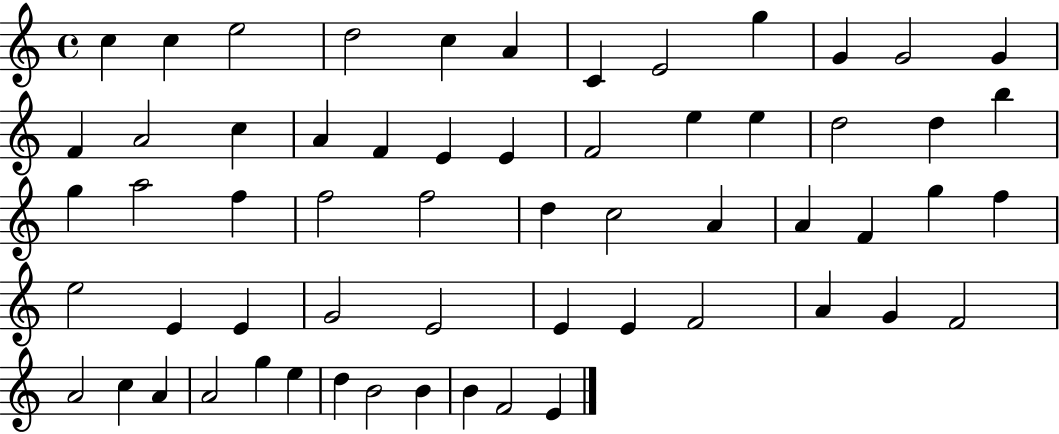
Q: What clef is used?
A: treble